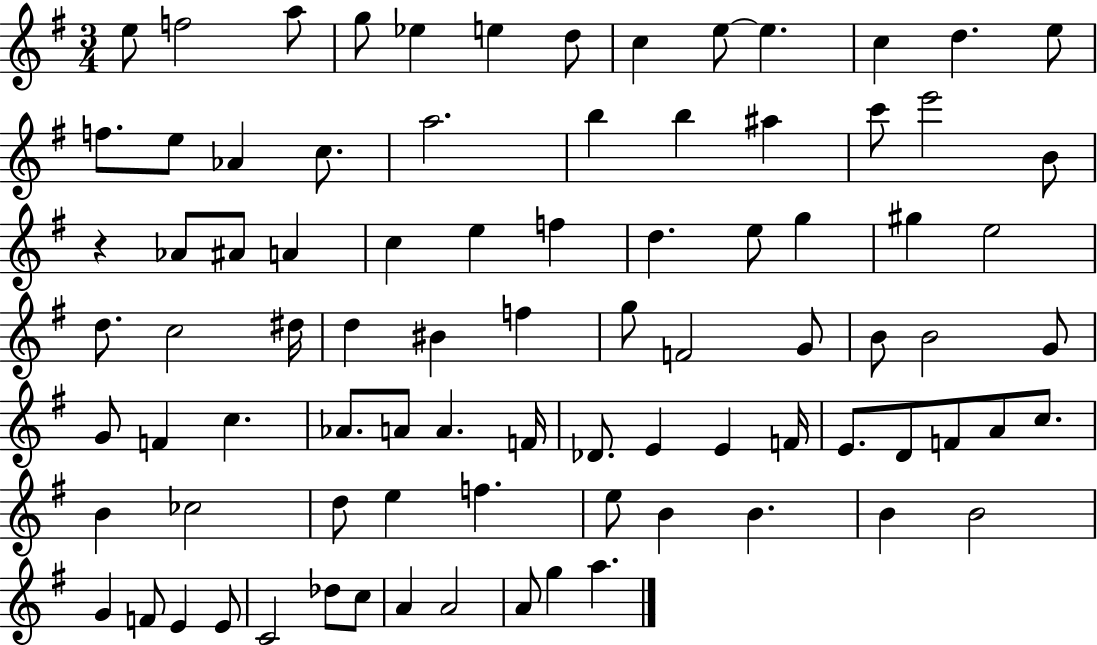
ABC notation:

X:1
T:
M:3/4
L:1/8
K:G
e =f4 a | g _e2 =e2 d | c2 e- e3 | c2 d3 e |
=f3/2 e _A2 c3/2 | a6 | b2 b2 ^a2 | c' e'4 B |
z2 _A ^A =A2 | c2 e2 =f2 | d3 e g2 | ^g2 e4 |
d3/2 c4 ^d/2 | d2 ^B2 =f2 | g =F4 G | B B4 G |
G =F2 c3 | _A3/2 =A =A3 =F/2 | _D3/2 E2 E2 =F/2 | E3/2 D =F A c3/2 |
B2 _c4 | d e2 =f3 | e B2 B3 | B2 B4 |
G2 =F E2 E | C4 _d c | A2 A4 | A g2 a3 |]